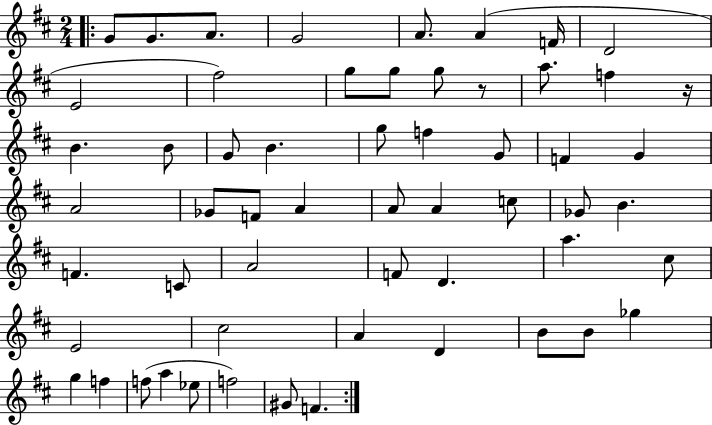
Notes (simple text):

G4/e G4/e. A4/e. G4/h A4/e. A4/q F4/s D4/h E4/h F#5/h G5/e G5/e G5/e R/e A5/e. F5/q R/s B4/q. B4/e G4/e B4/q. G5/e F5/q G4/e F4/q G4/q A4/h Gb4/e F4/e A4/q A4/e A4/q C5/e Gb4/e B4/q. F4/q. C4/e A4/h F4/e D4/q. A5/q. C#5/e E4/h C#5/h A4/q D4/q B4/e B4/e Gb5/q G5/q F5/q F5/e A5/q Eb5/e F5/h G#4/e F4/q.